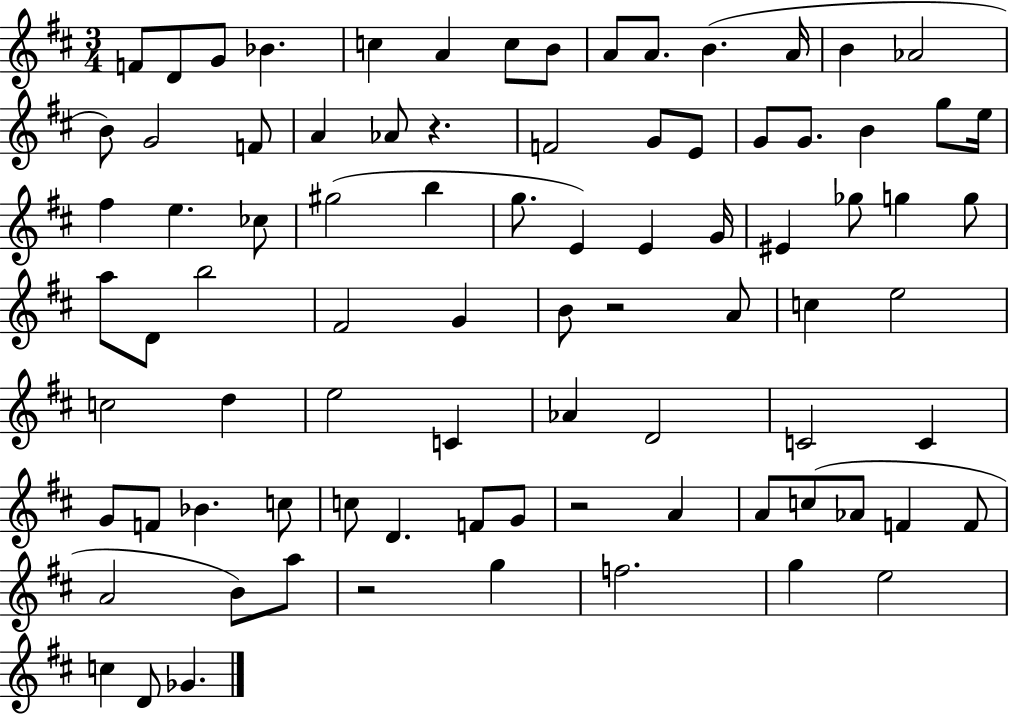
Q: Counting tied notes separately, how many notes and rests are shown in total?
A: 85